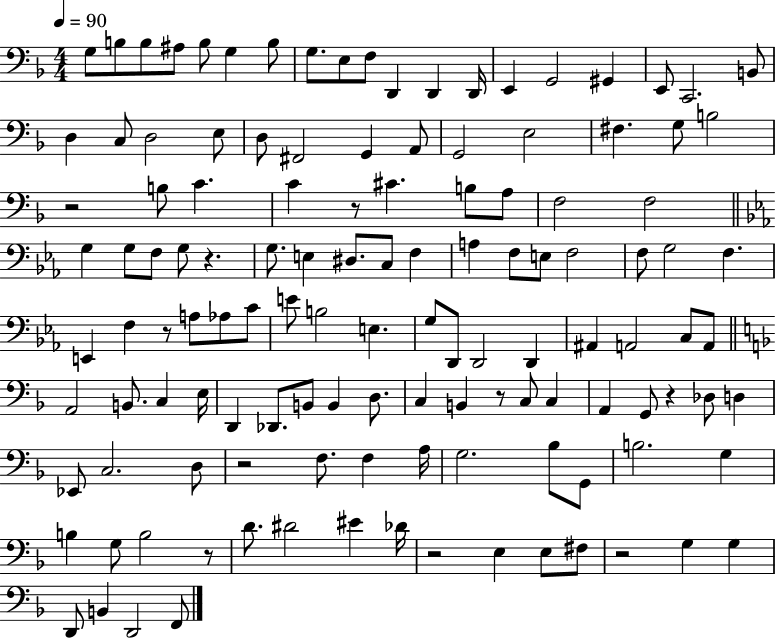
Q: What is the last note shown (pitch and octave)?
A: F2